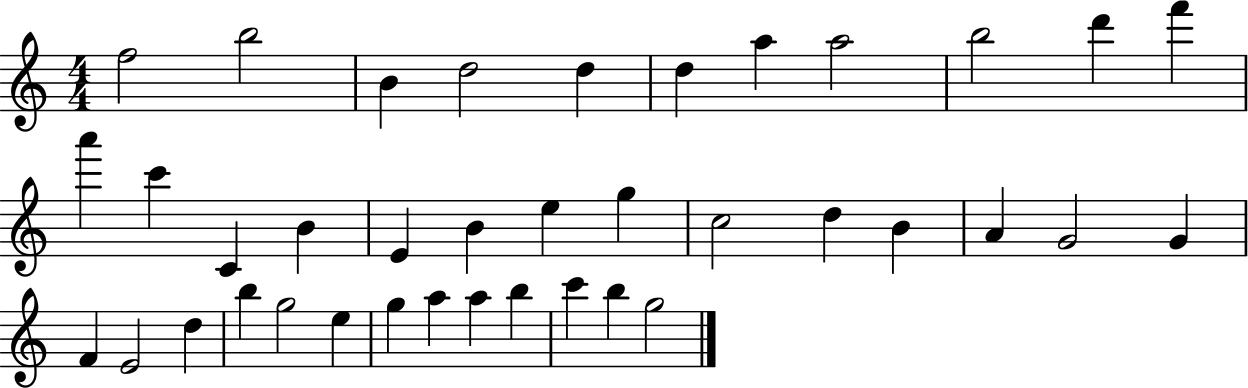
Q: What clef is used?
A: treble